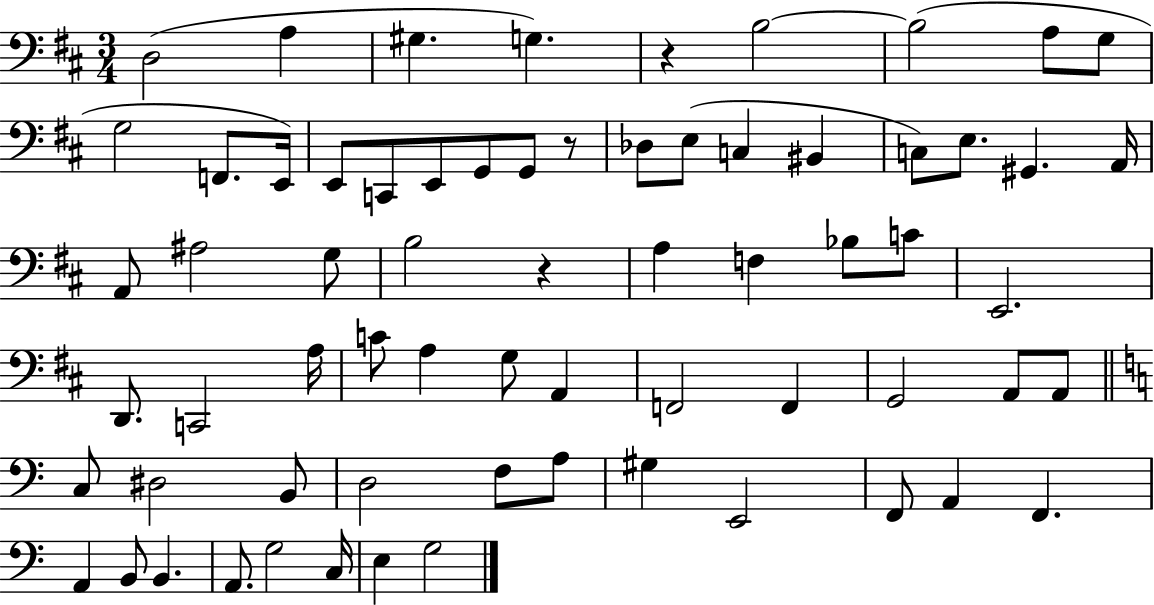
{
  \clef bass
  \numericTimeSignature
  \time 3/4
  \key d \major
  d2( a4 | gis4. g4.) | r4 b2~ | b2( a8 g8 | \break g2 f,8. e,16) | e,8 c,8 e,8 g,8 g,8 r8 | des8 e8( c4 bis,4 | c8) e8. gis,4. a,16 | \break a,8 ais2 g8 | b2 r4 | a4 f4 bes8 c'8 | e,2. | \break d,8. c,2 a16 | c'8 a4 g8 a,4 | f,2 f,4 | g,2 a,8 a,8 | \break \bar "||" \break \key a \minor c8 dis2 b,8 | d2 f8 a8 | gis4 e,2 | f,8 a,4 f,4. | \break a,4 b,8 b,4. | a,8. g2 c16 | e4 g2 | \bar "|."
}